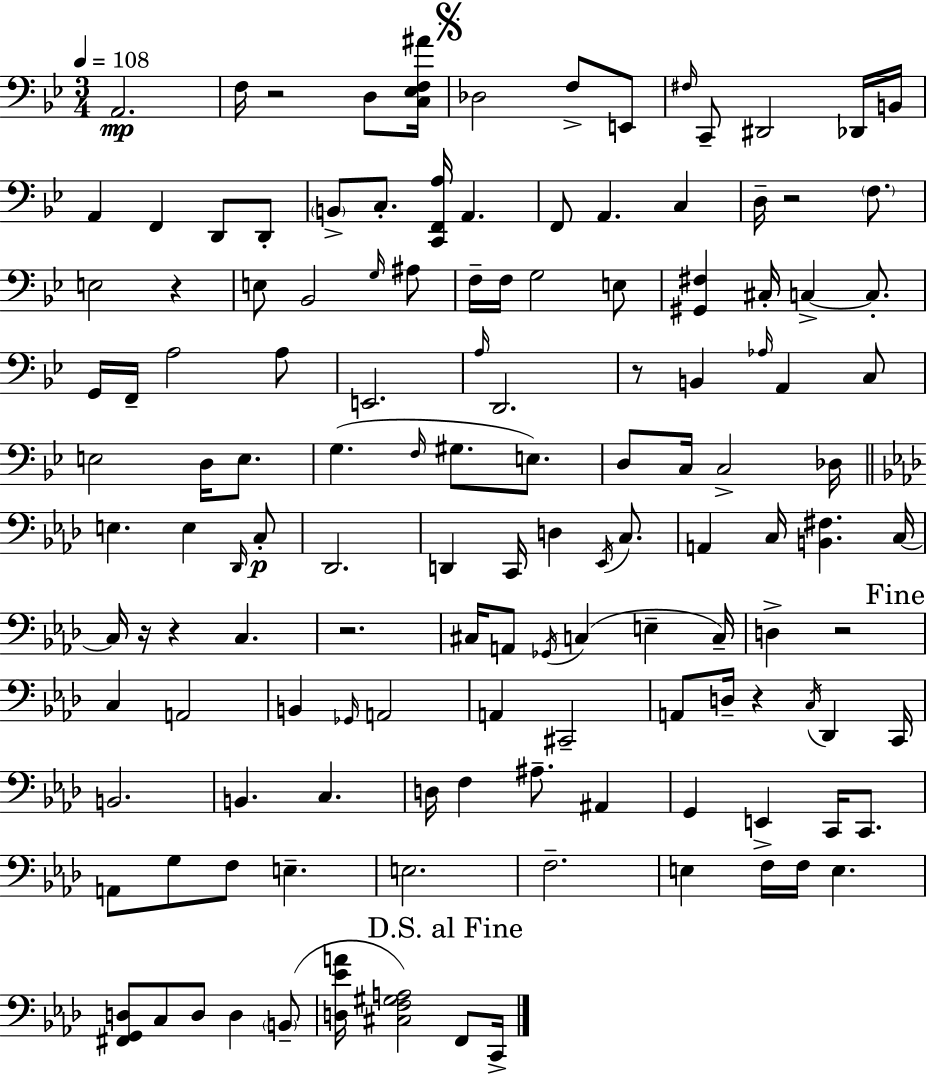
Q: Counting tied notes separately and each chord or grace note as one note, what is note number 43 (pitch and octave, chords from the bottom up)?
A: E2